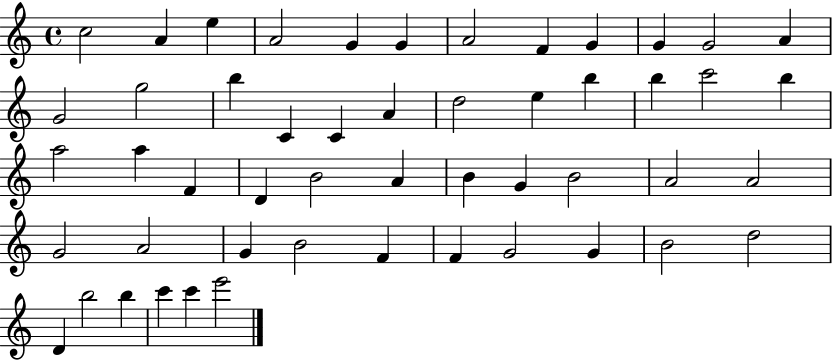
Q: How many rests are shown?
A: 0